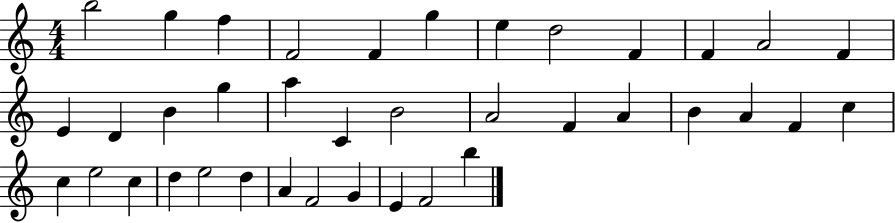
X:1
T:
M:4/4
L:1/8
K:C
b4 g2 f2 | F4 F2 g2 | e2 d4 F2 | F2 A4 F2 |
E2 D2 B2 g2 | a2 C2 B4 | A4 F2 A2 | B2 A2 F2 c2 |
c2 e4 c2 | d2 e4 d2 | A2 F4 G2 | E2 F4 b2 |]